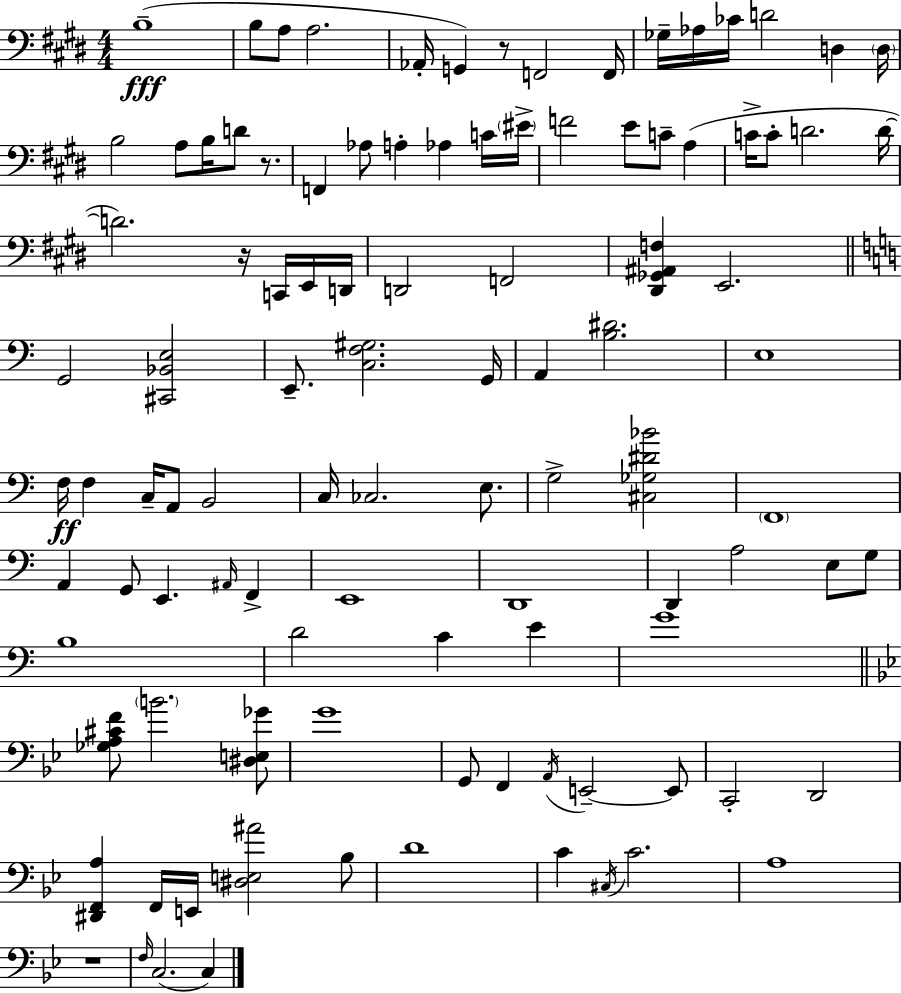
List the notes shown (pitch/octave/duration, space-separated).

B3/w B3/e A3/e A3/h. Ab2/s G2/q R/e F2/h F2/s Gb3/s Ab3/s Cb4/s D4/h D3/q D3/s B3/h A3/e B3/s D4/e R/e. F2/q Ab3/e A3/q Ab3/q C4/s E#4/s F4/h E4/e C4/e A3/q C4/s C4/e D4/h. D4/s D4/h. R/s C2/s E2/s D2/s D2/h F2/h [D#2,Gb2,A#2,F3]/q E2/h. G2/h [C#2,Bb2,E3]/h E2/e. [C3,F3,G#3]/h. G2/s A2/q [B3,D#4]/h. E3/w F3/s F3/q C3/s A2/e B2/h C3/s Cb3/h. E3/e. G3/h [C#3,Gb3,D#4,Bb4]/h F2/w A2/q G2/e E2/q. {A#2/s} F2/q E2/w D2/w D2/q A3/h E3/e G3/e B3/w D4/h C4/q E4/q G4/w [Gb3,A3,C#4,F4]/e B4/h. [D#3,E3,Gb4]/e G4/w G2/e F2/q {A2/s} E2/h E2/e C2/h D2/h [D#2,F2,A3]/q F2/s E2/s [D#3,E3,A#4]/h Bb3/e D4/w C4/q {C#3/s} C4/h. A3/w R/w {F3/s} C3/h. C3/q